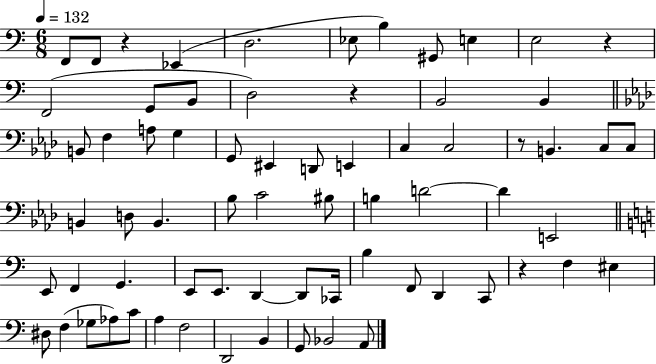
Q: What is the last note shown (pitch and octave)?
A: A2